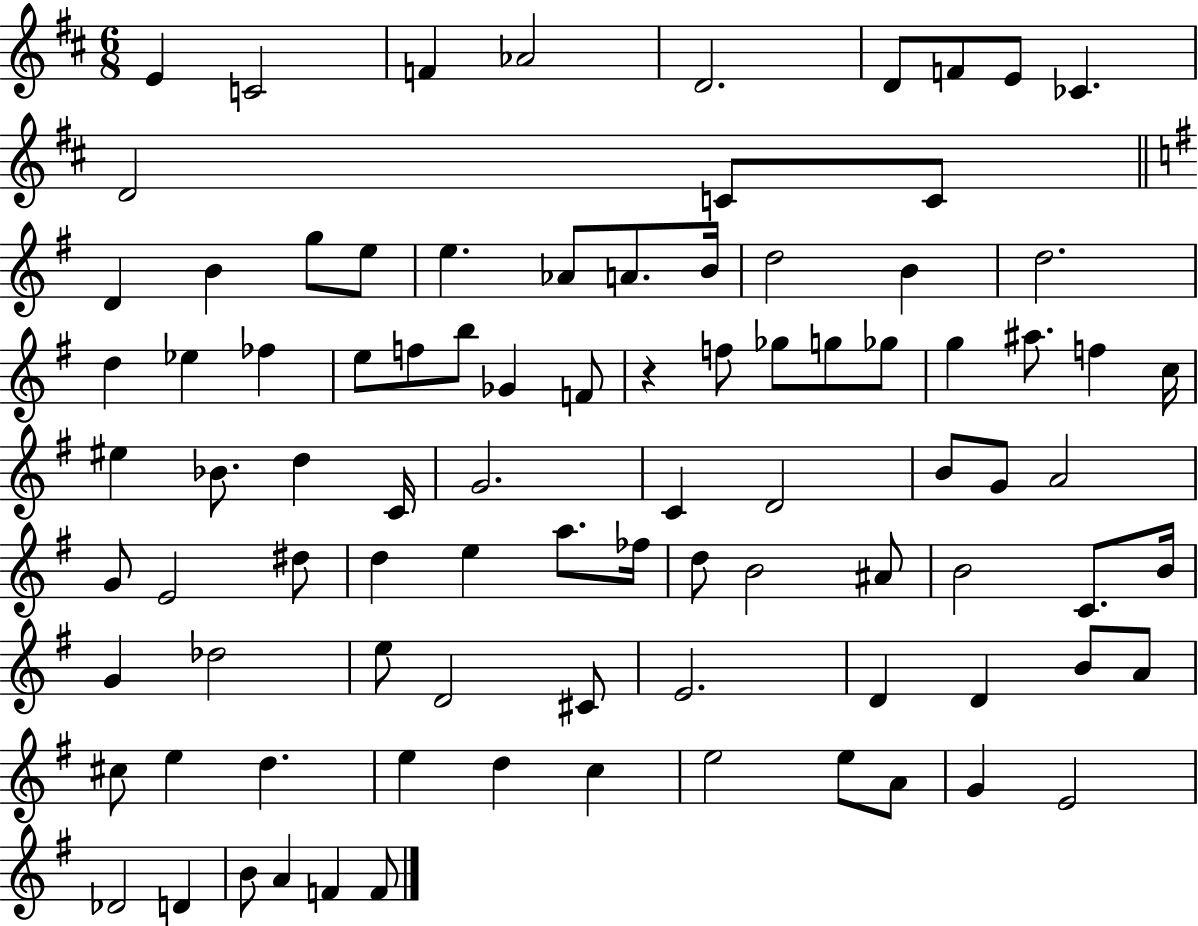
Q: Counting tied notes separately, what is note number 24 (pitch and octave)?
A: D5